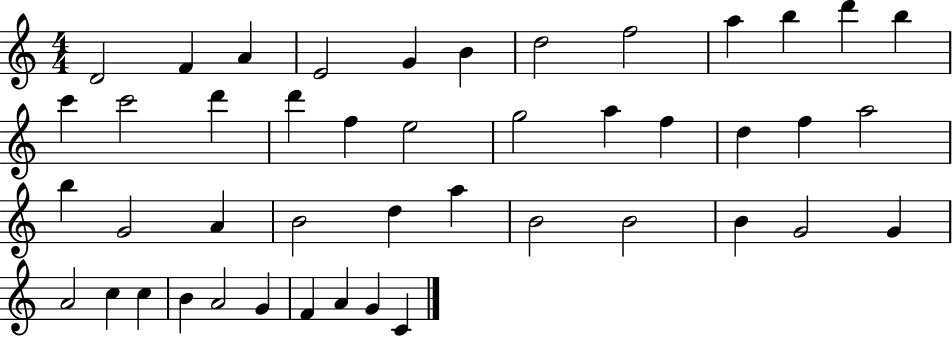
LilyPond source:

{
  \clef treble
  \numericTimeSignature
  \time 4/4
  \key c \major
  d'2 f'4 a'4 | e'2 g'4 b'4 | d''2 f''2 | a''4 b''4 d'''4 b''4 | \break c'''4 c'''2 d'''4 | d'''4 f''4 e''2 | g''2 a''4 f''4 | d''4 f''4 a''2 | \break b''4 g'2 a'4 | b'2 d''4 a''4 | b'2 b'2 | b'4 g'2 g'4 | \break a'2 c''4 c''4 | b'4 a'2 g'4 | f'4 a'4 g'4 c'4 | \bar "|."
}